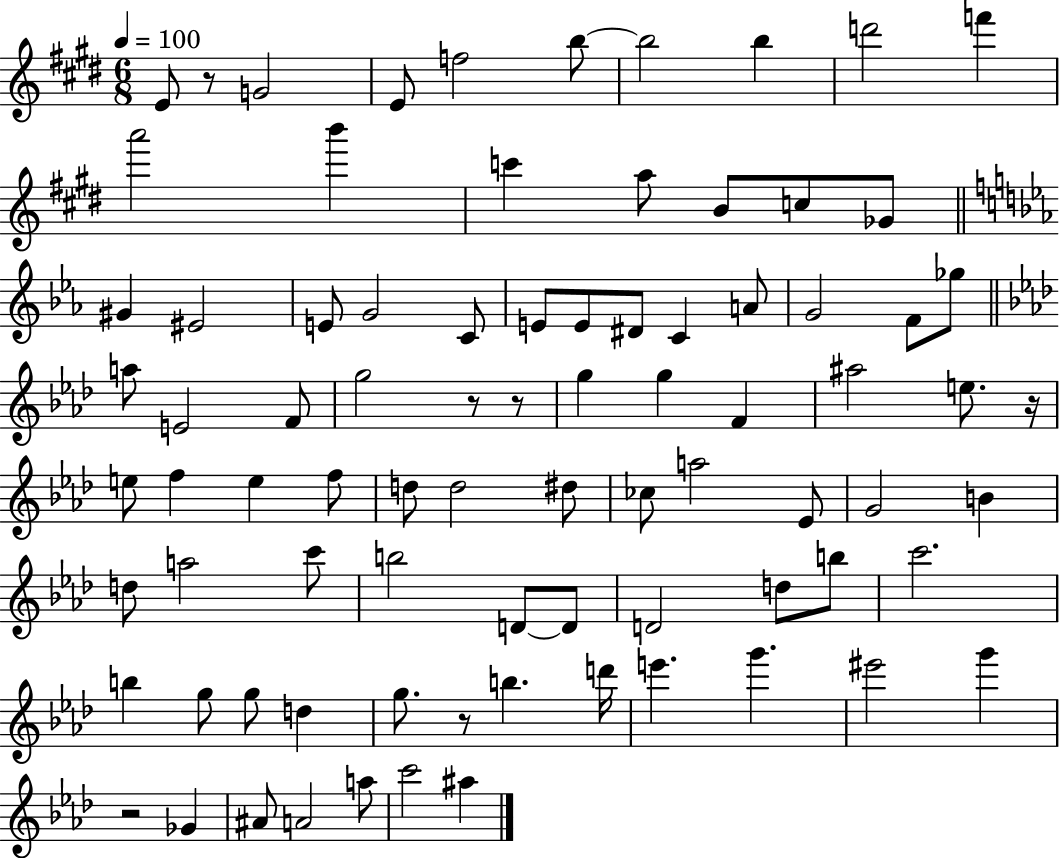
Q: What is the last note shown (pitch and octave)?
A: A#5